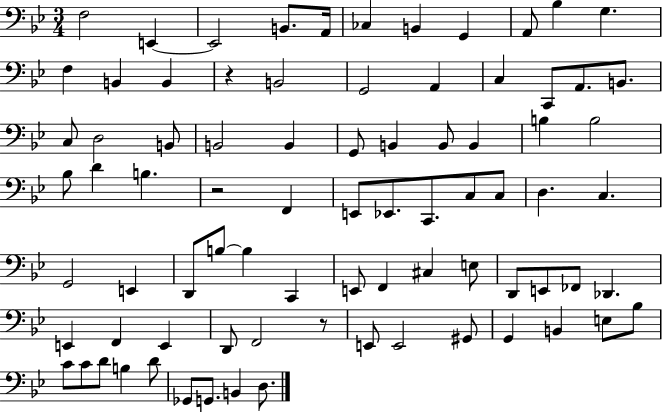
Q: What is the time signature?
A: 3/4